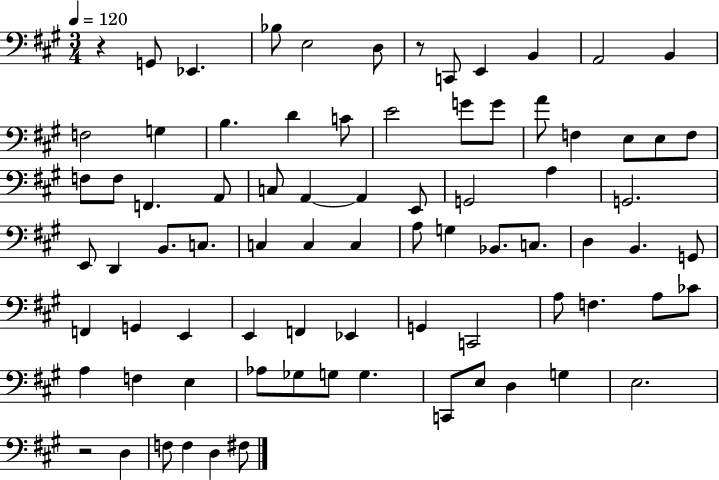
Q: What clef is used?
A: bass